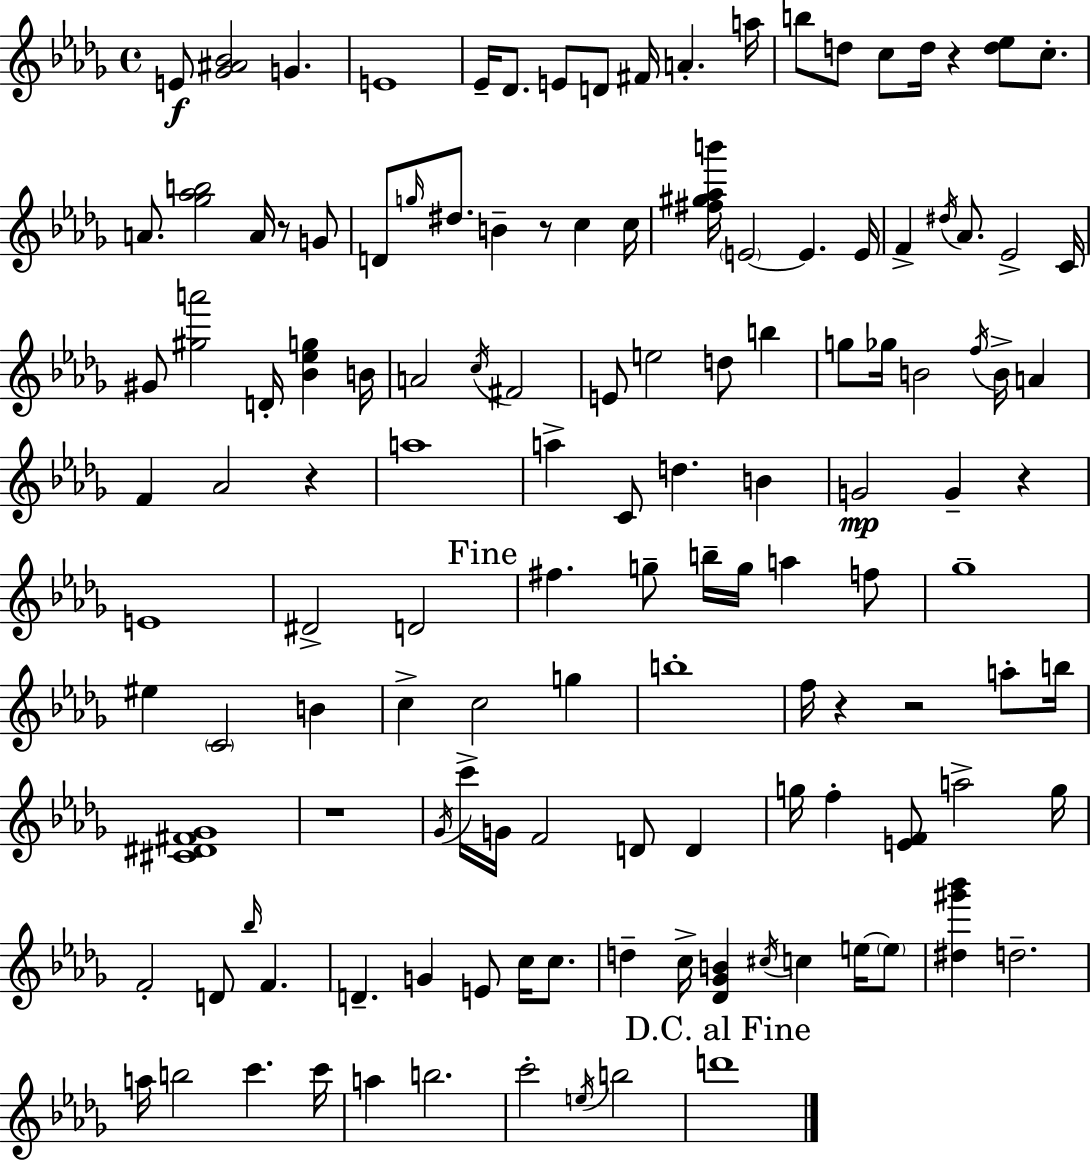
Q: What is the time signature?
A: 4/4